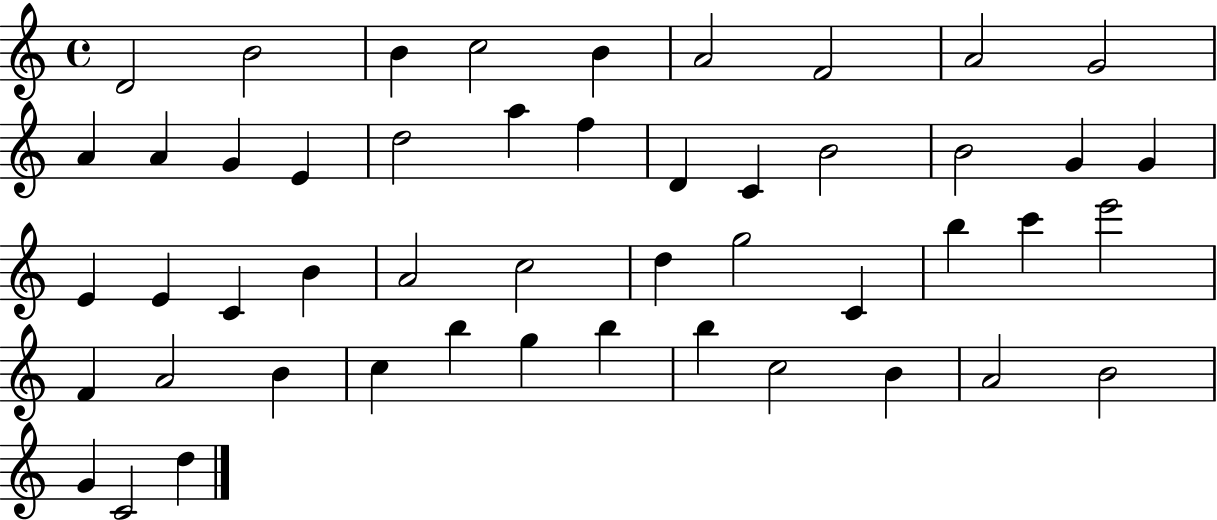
{
  \clef treble
  \time 4/4
  \defaultTimeSignature
  \key c \major
  d'2 b'2 | b'4 c''2 b'4 | a'2 f'2 | a'2 g'2 | \break a'4 a'4 g'4 e'4 | d''2 a''4 f''4 | d'4 c'4 b'2 | b'2 g'4 g'4 | \break e'4 e'4 c'4 b'4 | a'2 c''2 | d''4 g''2 c'4 | b''4 c'''4 e'''2 | \break f'4 a'2 b'4 | c''4 b''4 g''4 b''4 | b''4 c''2 b'4 | a'2 b'2 | \break g'4 c'2 d''4 | \bar "|."
}